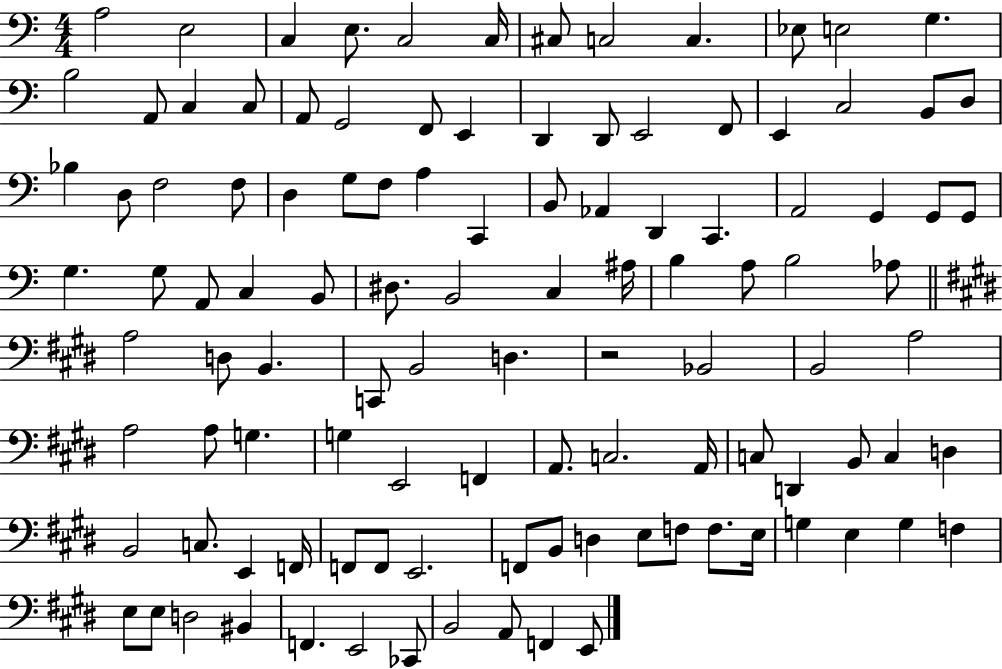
{
  \clef bass
  \numericTimeSignature
  \time 4/4
  \key c \major
  a2 e2 | c4 e8. c2 c16 | cis8 c2 c4. | ees8 e2 g4. | \break b2 a,8 c4 c8 | a,8 g,2 f,8 e,4 | d,4 d,8 e,2 f,8 | e,4 c2 b,8 d8 | \break bes4 d8 f2 f8 | d4 g8 f8 a4 c,4 | b,8 aes,4 d,4 c,4. | a,2 g,4 g,8 g,8 | \break g4. g8 a,8 c4 b,8 | dis8. b,2 c4 ais16 | b4 a8 b2 aes8 | \bar "||" \break \key e \major a2 d8 b,4. | c,8 b,2 d4. | r2 bes,2 | b,2 a2 | \break a2 a8 g4. | g4 e,2 f,4 | a,8. c2. a,16 | c8 d,4 b,8 c4 d4 | \break b,2 c8. e,4 f,16 | f,8 f,8 e,2. | f,8 b,8 d4 e8 f8 f8. e16 | g4 e4 g4 f4 | \break e8 e8 d2 bis,4 | f,4. e,2 ces,8 | b,2 a,8 f,4 e,8 | \bar "|."
}